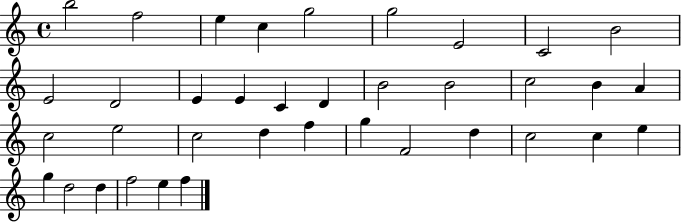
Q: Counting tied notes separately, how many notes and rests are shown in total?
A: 37